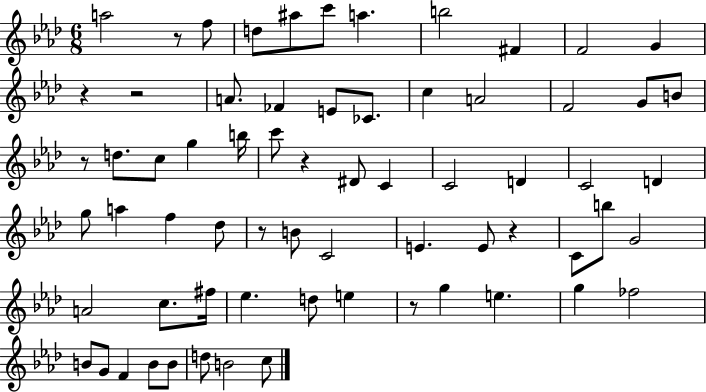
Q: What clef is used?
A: treble